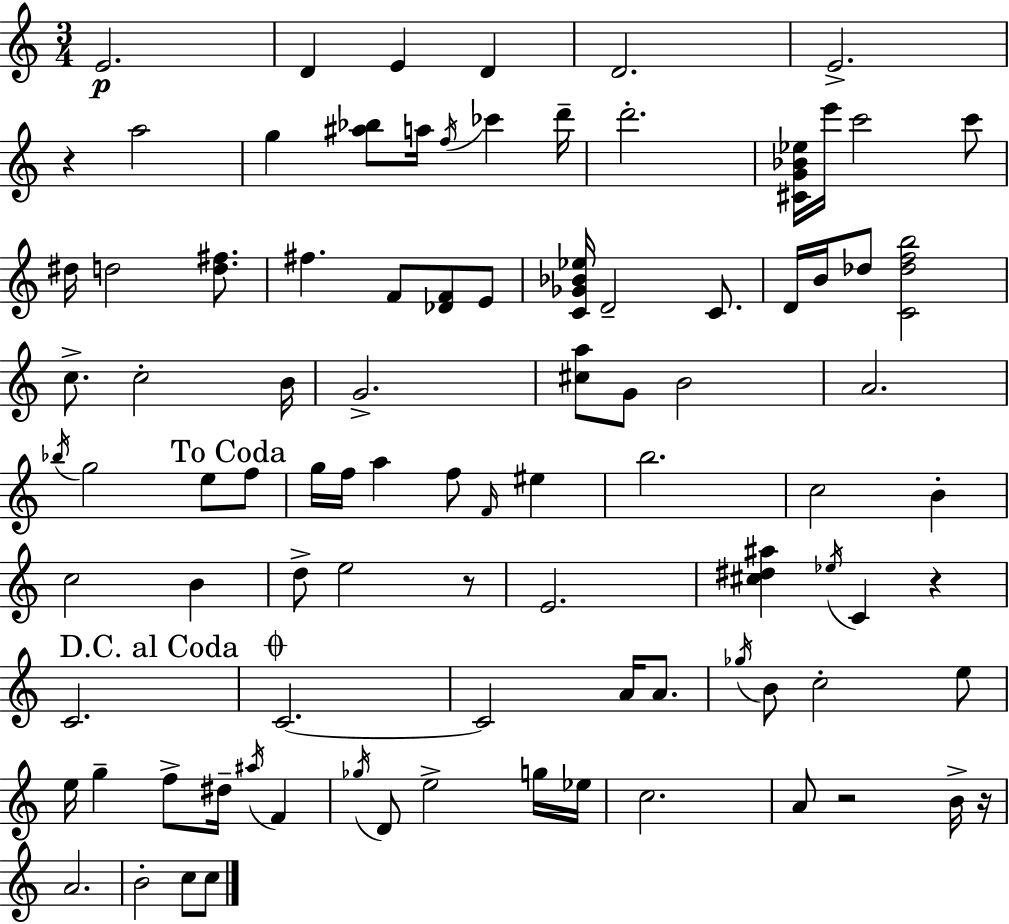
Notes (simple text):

E4/h. D4/q E4/q D4/q D4/h. E4/h. R/q A5/h G5/q [A#5,Bb5]/e A5/s {F5/s} Cb6/q D6/s D6/h. [C#4,G4,Bb4,Eb5]/s E6/s C6/h C6/e D#5/s D5/h [D5,F#5]/e. F#5/q. F4/e [Db4,F4]/e E4/e [C4,Gb4,Bb4,Eb5]/s D4/h C4/e. D4/s B4/s Db5/e [C4,Db5,F5,B5]/h C5/e. C5/h B4/s G4/h. [C#5,A5]/e G4/e B4/h A4/h. {Bb5/s} G5/h E5/e F5/e G5/s F5/s A5/q F5/e {F4/s} E#5/q B5/h. C5/h B4/q C5/h B4/q D5/e E5/h R/e E4/h. [C#5,D#5,A#5]/q {Eb5/s} C4/q R/q C4/h. C4/h. C4/h A4/s A4/e. {Gb5/s} B4/e C5/h E5/e E5/s G5/q F5/e D#5/s {A#5/s} F4/q {Gb5/s} D4/e E5/h G5/s Eb5/s C5/h. A4/e R/h B4/s R/s A4/h. B4/h C5/e C5/e